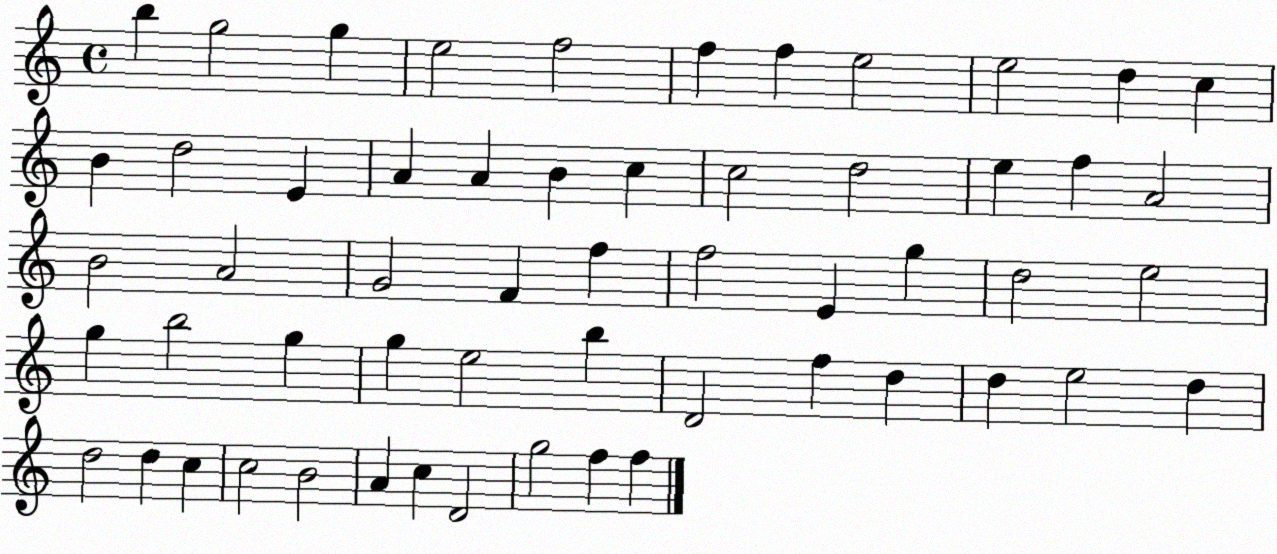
X:1
T:
M:C
L:1/8
K:C
b2 g4 g2 | e4 f4 | f2 f2 e4 | e4 d2 c2 |
B2 d4 E2 | A2 A2 B2 c2 | c4 d4 | e2 f2 A4 |
B4 A4 | G4 F2 f2 | f4 E2 g2 | d4 e4 |
g2 b4 g2 | g2 e4 b2 | D4 f2 d2 | d2 e4 d2 |
d4 d2 c2 | c4 B4 | A2 c2 D4 | g4 f2 f2 |]